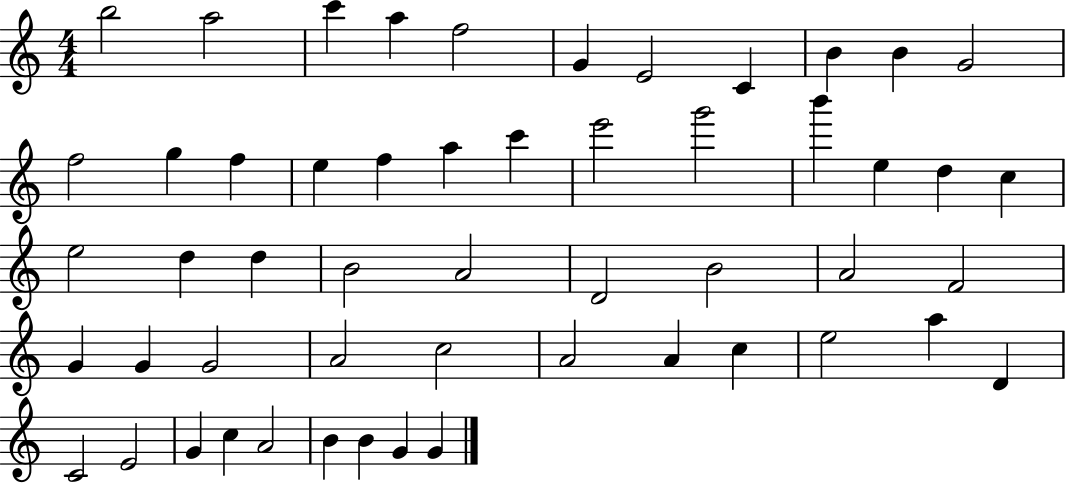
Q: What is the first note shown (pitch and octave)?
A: B5